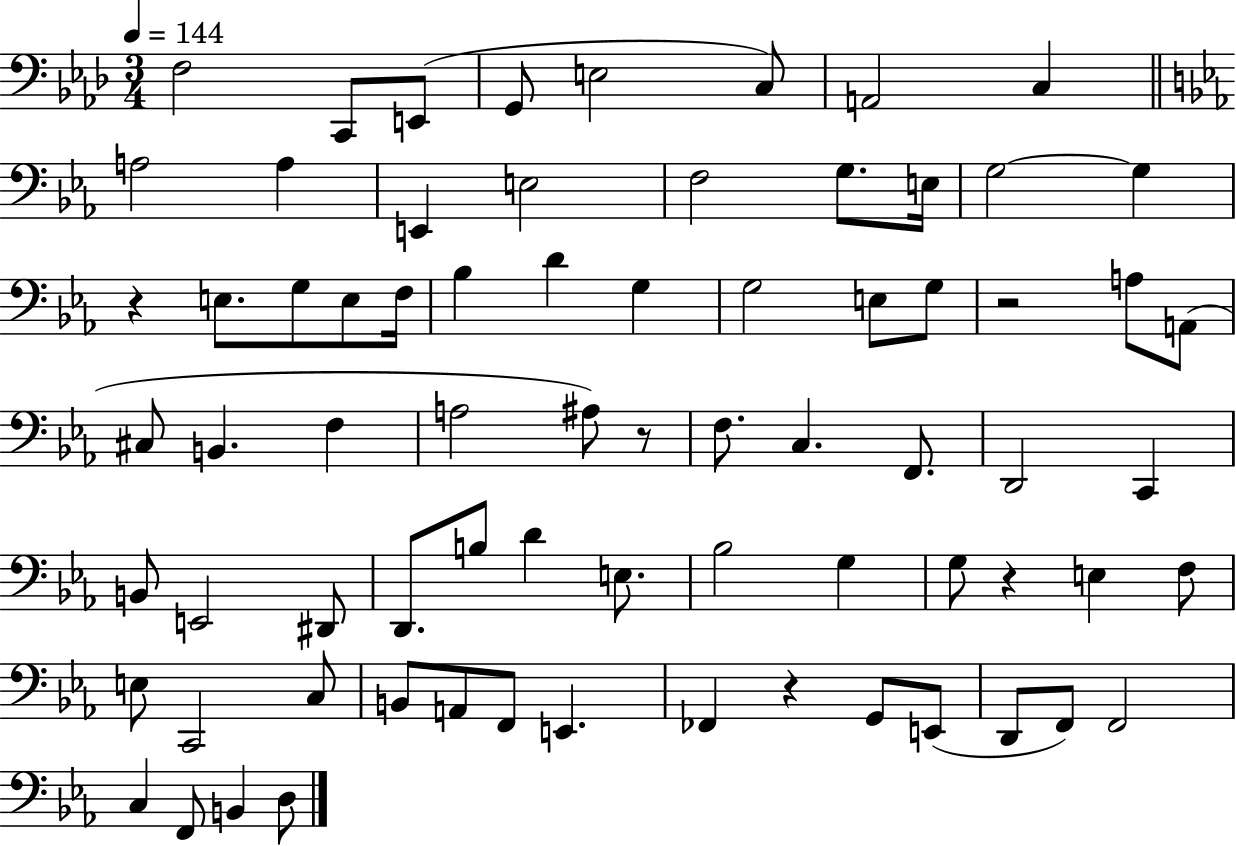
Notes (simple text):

F3/h C2/e E2/e G2/e E3/h C3/e A2/h C3/q A3/h A3/q E2/q E3/h F3/h G3/e. E3/s G3/h G3/q R/q E3/e. G3/e E3/e F3/s Bb3/q D4/q G3/q G3/h E3/e G3/e R/h A3/e A2/e C#3/e B2/q. F3/q A3/h A#3/e R/e F3/e. C3/q. F2/e. D2/h C2/q B2/e E2/h D#2/e D2/e. B3/e D4/q E3/e. Bb3/h G3/q G3/e R/q E3/q F3/e E3/e C2/h C3/e B2/e A2/e F2/e E2/q. Fb2/q R/q G2/e E2/e D2/e F2/e F2/h C3/q F2/e B2/q D3/e